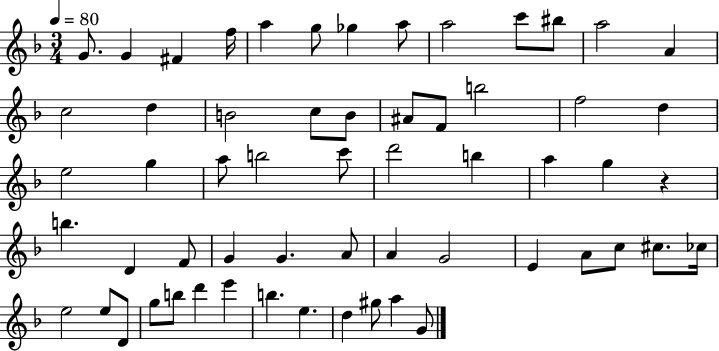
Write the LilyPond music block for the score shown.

{
  \clef treble
  \numericTimeSignature
  \time 3/4
  \key f \major
  \tempo 4 = 80
  g'8. g'4 fis'4 f''16 | a''4 g''8 ges''4 a''8 | a''2 c'''8 bis''8 | a''2 a'4 | \break c''2 d''4 | b'2 c''8 b'8 | ais'8 f'8 b''2 | f''2 d''4 | \break e''2 g''4 | a''8 b''2 c'''8 | d'''2 b''4 | a''4 g''4 r4 | \break b''4. d'4 f'8 | g'4 g'4. a'8 | a'4 g'2 | e'4 a'8 c''8 cis''8. ces''16 | \break e''2 e''8 d'8 | g''8 b''8 d'''4 e'''4 | b''4. e''4. | d''4 gis''8 a''4 g'8 | \break \bar "|."
}